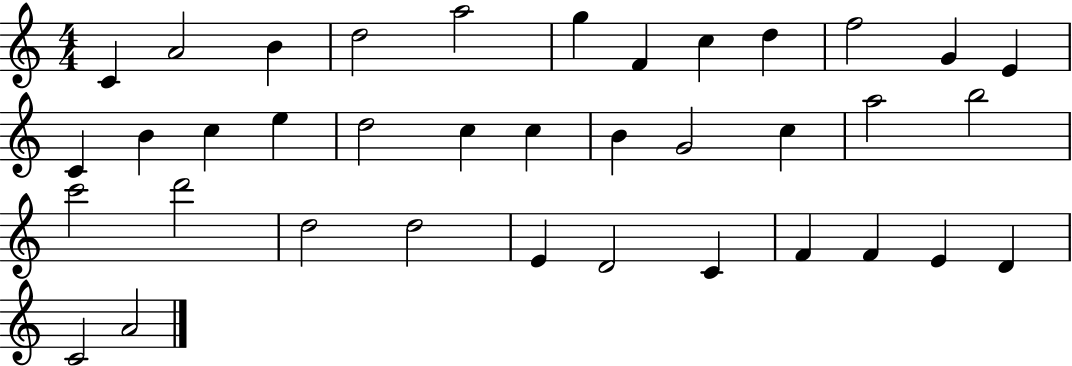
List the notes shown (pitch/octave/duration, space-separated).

C4/q A4/h B4/q D5/h A5/h G5/q F4/q C5/q D5/q F5/h G4/q E4/q C4/q B4/q C5/q E5/q D5/h C5/q C5/q B4/q G4/h C5/q A5/h B5/h C6/h D6/h D5/h D5/h E4/q D4/h C4/q F4/q F4/q E4/q D4/q C4/h A4/h